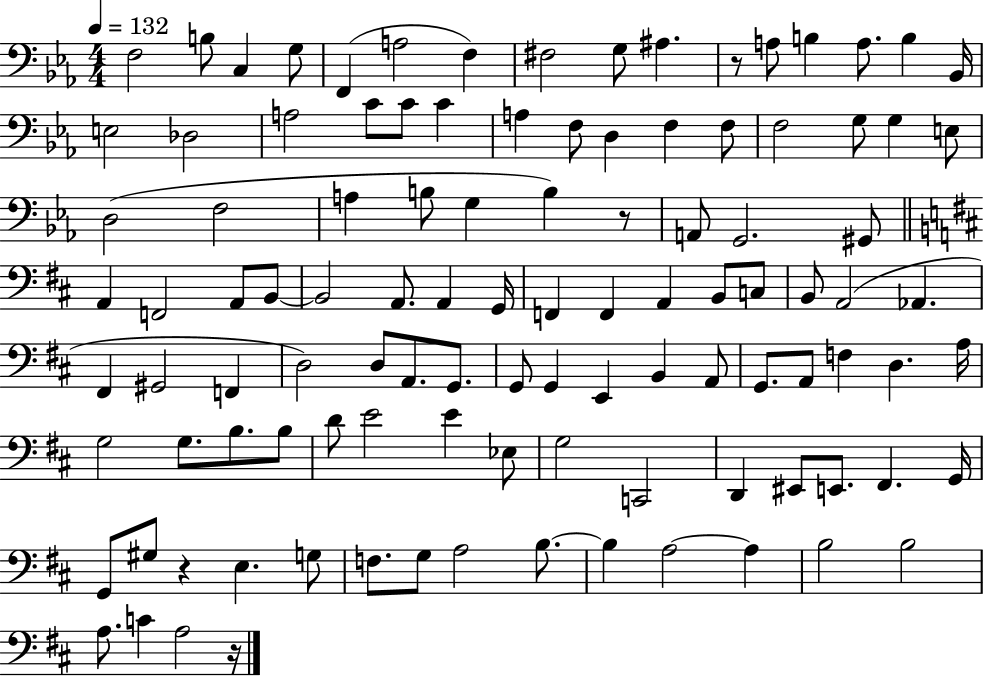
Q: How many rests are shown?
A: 4